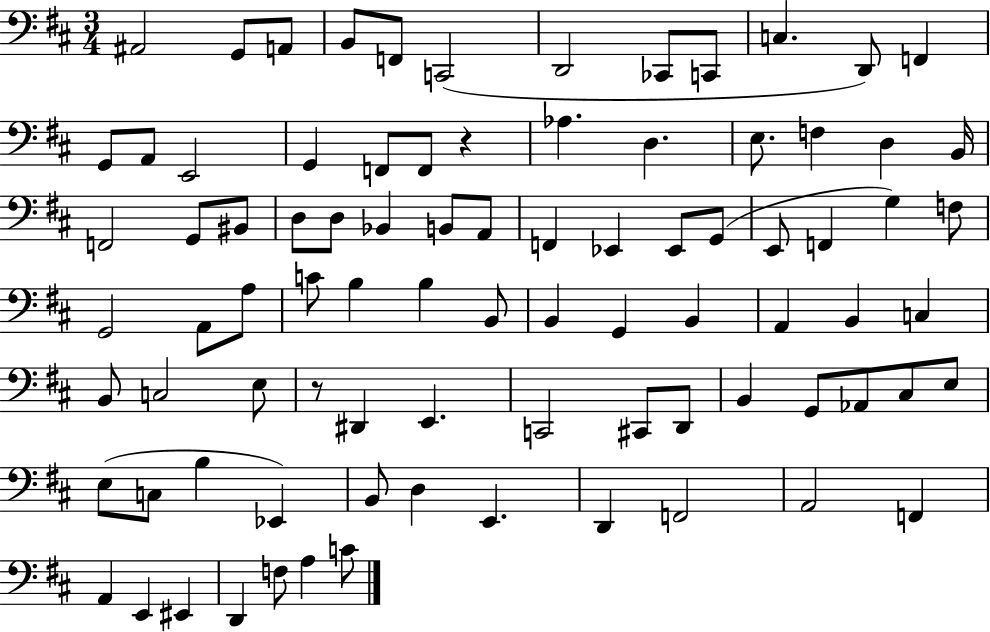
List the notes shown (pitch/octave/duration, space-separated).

A#2/h G2/e A2/e B2/e F2/e C2/h D2/h Cb2/e C2/e C3/q. D2/e F2/q G2/e A2/e E2/h G2/q F2/e F2/e R/q Ab3/q. D3/q. E3/e. F3/q D3/q B2/s F2/h G2/e B#2/e D3/e D3/e Bb2/q B2/e A2/e F2/q Eb2/q Eb2/e G2/e E2/e F2/q G3/q F3/e G2/h A2/e A3/e C4/e B3/q B3/q B2/e B2/q G2/q B2/q A2/q B2/q C3/q B2/e C3/h E3/e R/e D#2/q E2/q. C2/h C#2/e D2/e B2/q G2/e Ab2/e C#3/e E3/e E3/e C3/e B3/q Eb2/q B2/e D3/q E2/q. D2/q F2/h A2/h F2/q A2/q E2/q E#2/q D2/q F3/e A3/q C4/e